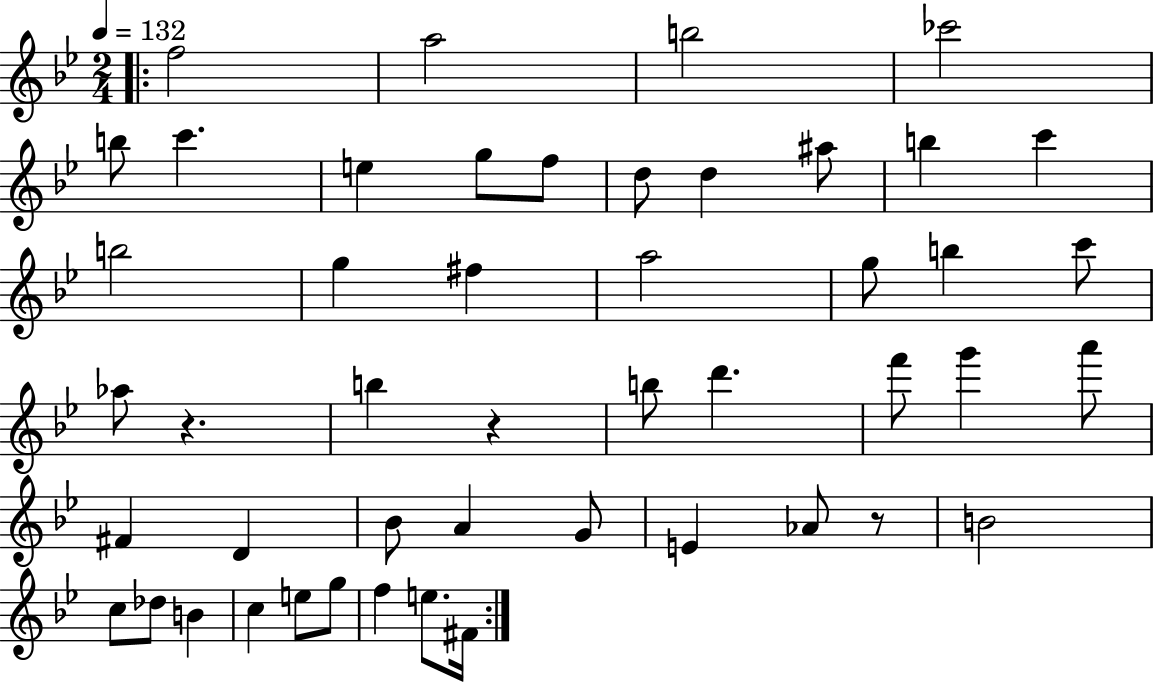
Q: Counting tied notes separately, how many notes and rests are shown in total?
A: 48